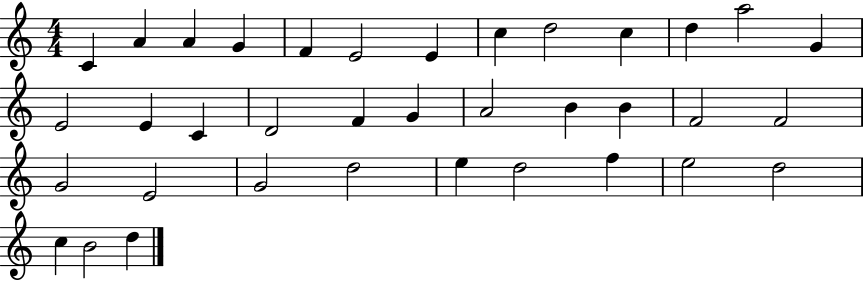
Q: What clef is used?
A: treble